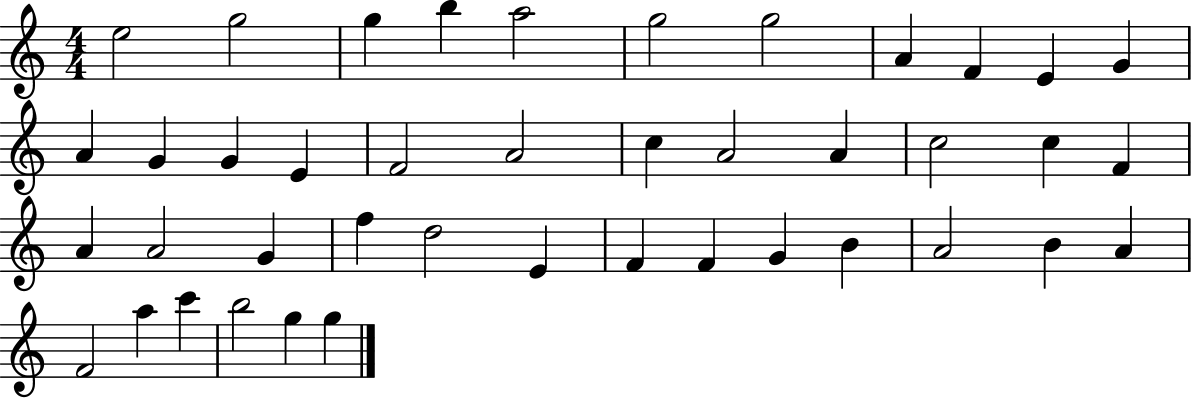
X:1
T:
M:4/4
L:1/8
K:C
e4 g4 | g2 b2 a4 | g4 g4 | A2 F2 E2 G2 |
A2 G2 G2 E2 | F4 A4 | c2 A4 A2 | c4 c2 F2 |
A2 A4 G2 | f2 d4 E2 | F2 F2 G2 B2 | A4 B2 A2 |
F4 a2 c'2 | b4 g2 g2 |]